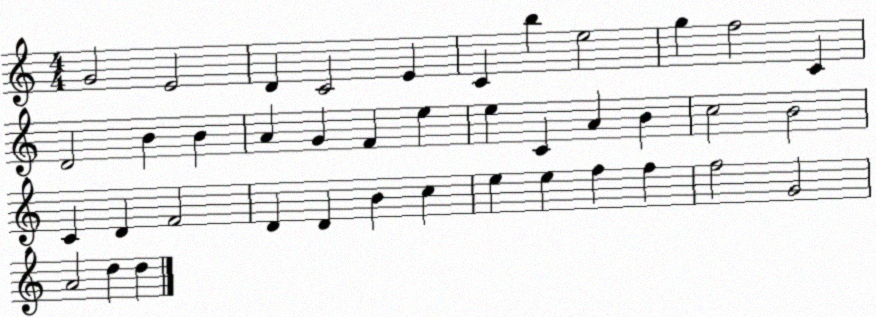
X:1
T:
M:4/4
L:1/8
K:C
G4 E4 | D2 C4 E2 | C2 b2 e4 | g2 f4 C2 |
D4 B2 B2 | A2 G2 F2 e2 | e2 C2 A2 B2 | c4 B4 |
C2 D2 F4 | D2 D2 B2 c2 | e2 e2 f2 f2 | f4 G4 |
A4 d2 d2 |]